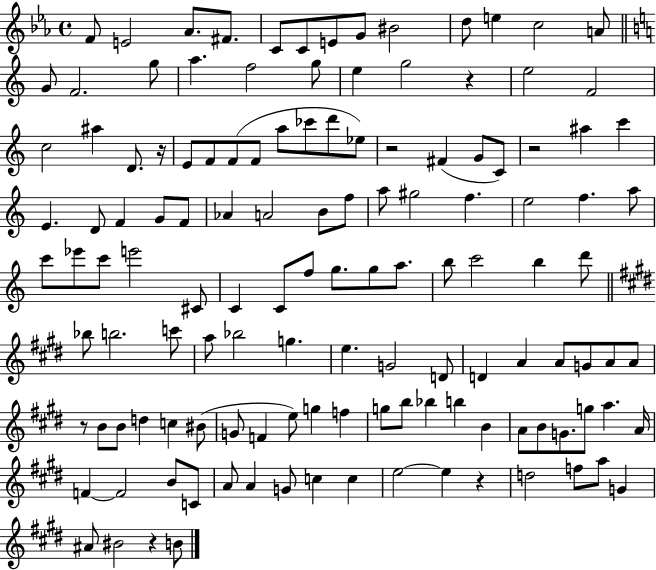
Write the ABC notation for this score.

X:1
T:
M:C
L:1/8
K:Eb
F =E4 A3/2 ^F3/2 | C C =E G ^B4 | d =e2 c4 =A ||
K:Am
G F6 g | a3 f4 g | e2 g4 z2 | e4 F4 |
c4 ^a2 D3/2 z/2 | E F (F F a _c' d' _e) | z4 (^F2 G C) | z4 ^a2 c'2 |
E3 D F2 G F | _A2 =A4 B f | a ^g4 f3 | e4 f3 a |
c' _e' c' =e'4 ^C | C2 C f g3/2 g a3/2 | b c'4 b2 d' ||
K:E
_b =b6 =c' | a _b4 =g3 | e3 =G4 =D | =D2 A2 A =G A A |
z B B =d2 =c2 (^B | =G =F2 e) =g2 =f2 | =g b _b2 =b2 =B2 | A B =G3/2 =g a3 A/2 |
=F2- =F4 B =C | A A2 =G =c2 =c2 | e4- e2 z2 | =d4 =f a =G2 |
^A ^B4 z2 =B |]